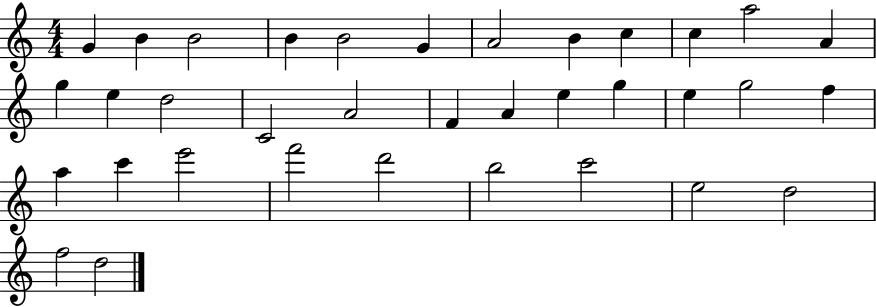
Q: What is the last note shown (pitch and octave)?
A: D5